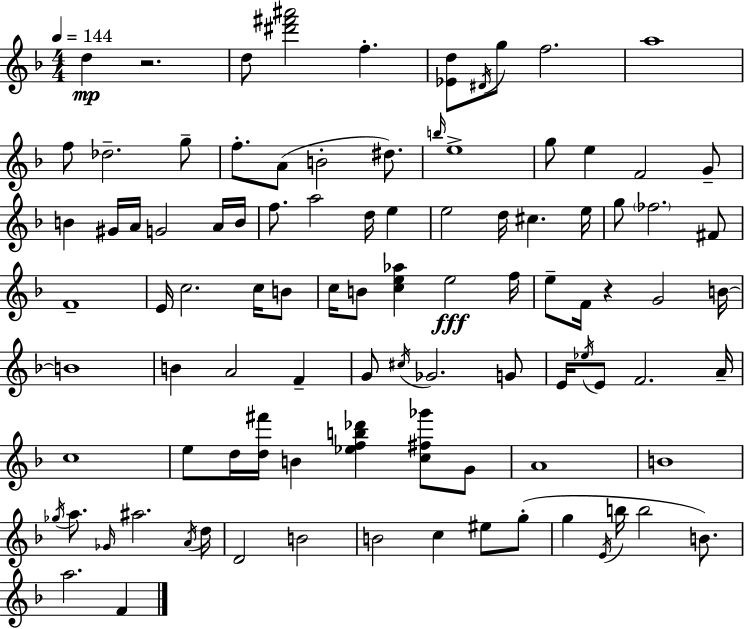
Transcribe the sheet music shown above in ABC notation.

X:1
T:
M:4/4
L:1/8
Q:1/4=144
K:Dm
!mp!d2 z6 | d [^d'^f'^a']4 .=f3 | [_Ed] {/^D/2} g f6 | a8 |
f !tenuto!_d6 !tenuto!g | .f3/2 (A .=B4 ^d3/2) | {=b/2} !accent!e8 | g e2 F4 !tenuto!G |
=B2 ^G/2 A/2 =G4 A/2 =B/2 | f3/2 a4 d/2 e2 | e4 d/2 ^c3 e/2 | g _f6 ^F |
!tenuto!F8 | E/2 c6 c/2 =B | c/2 =B [ce_a]2 !fff!e4 f/2 | !tenuto!e F/2 z2 G4 =B/2- |
=B8 | =B2 A4 !tenuto!F2 | G {/^c/2} _G6 =G | E/2 {/_e/2} =E F6 !tenuto!A/2 |
c8 | e d/2 [d^f']/2 =B2 [_e=f=b_d']2 [c^f_g'] =G | A8 | =B8 |
{/_g/2} a3/2 {_G/2} ^a6 {/=A/2} d/2 | D4 =B4 | =B4 c2 ^e (.g | g2 {/E/2} =b/2 =b4 =B3/2) |
a6 F2 |]